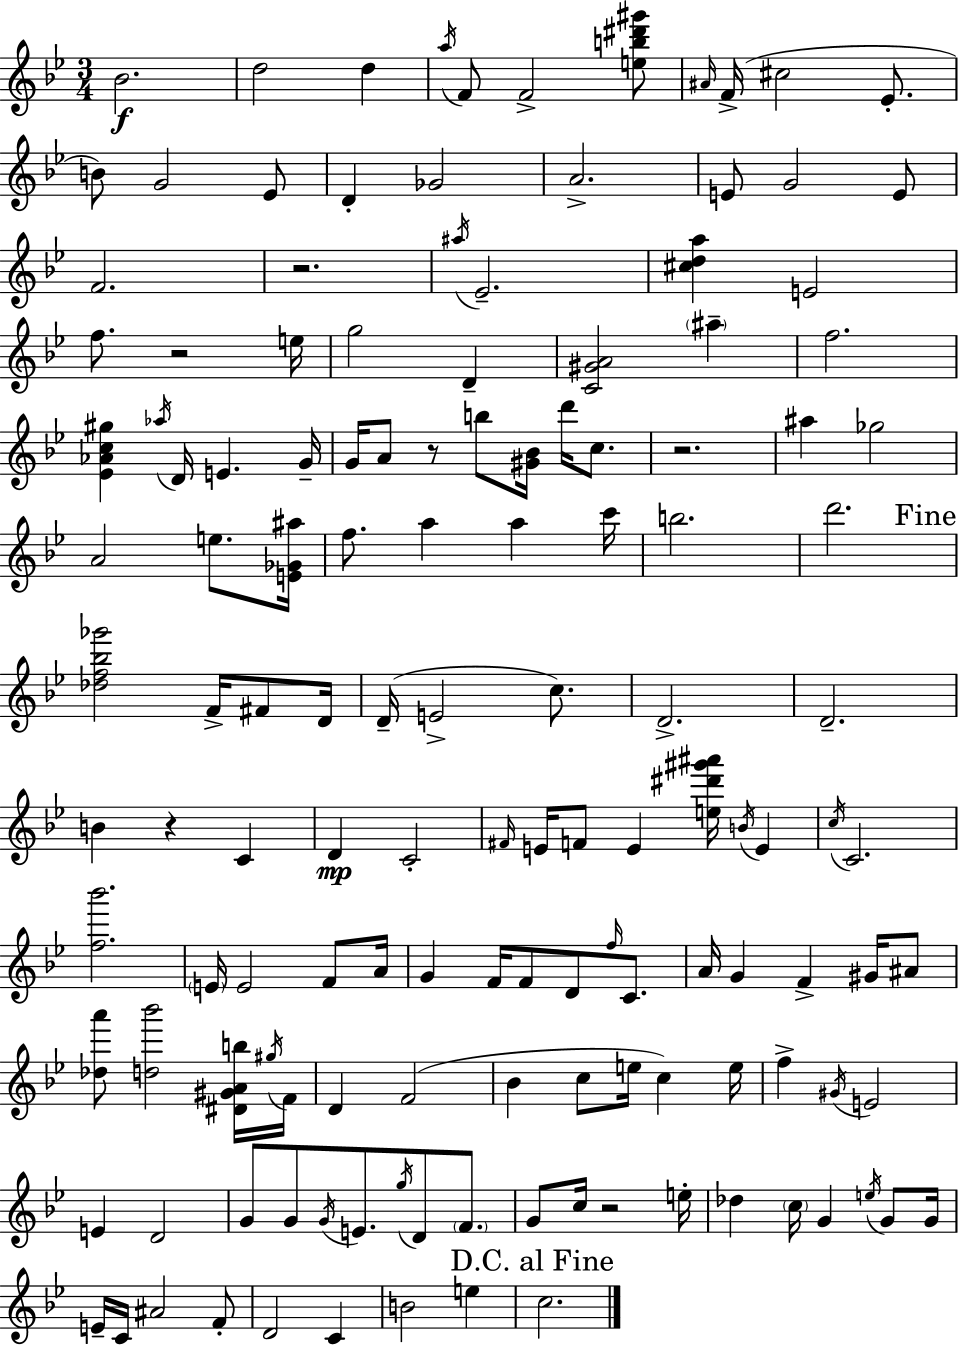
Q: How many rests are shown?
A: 6